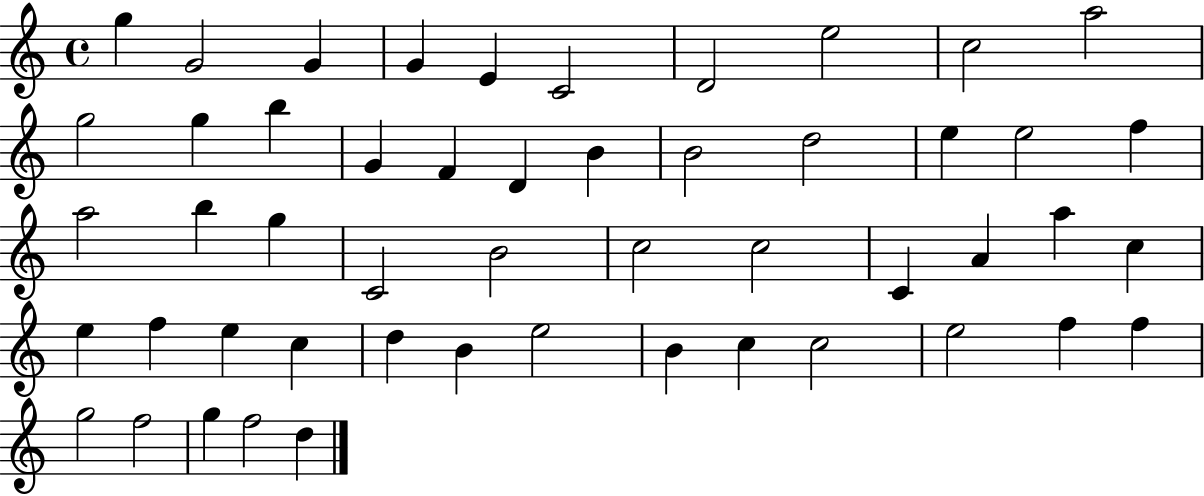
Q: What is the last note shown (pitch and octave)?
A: D5